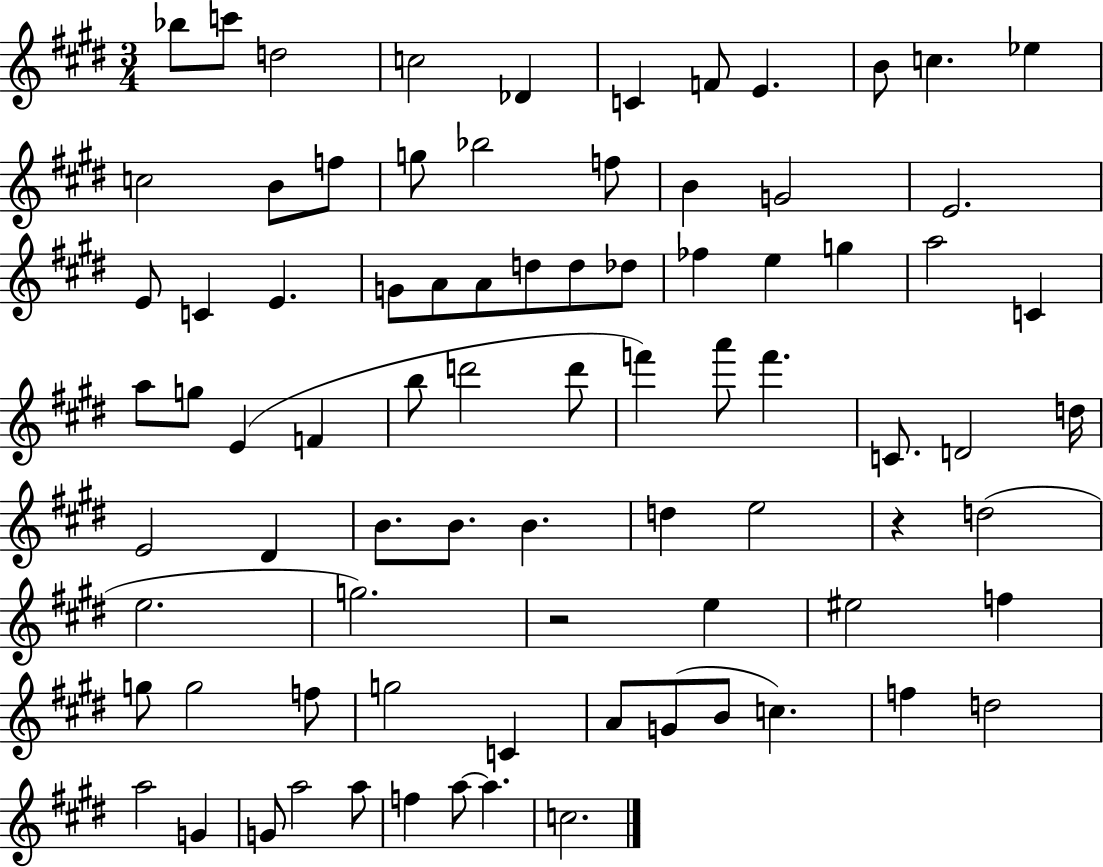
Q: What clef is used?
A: treble